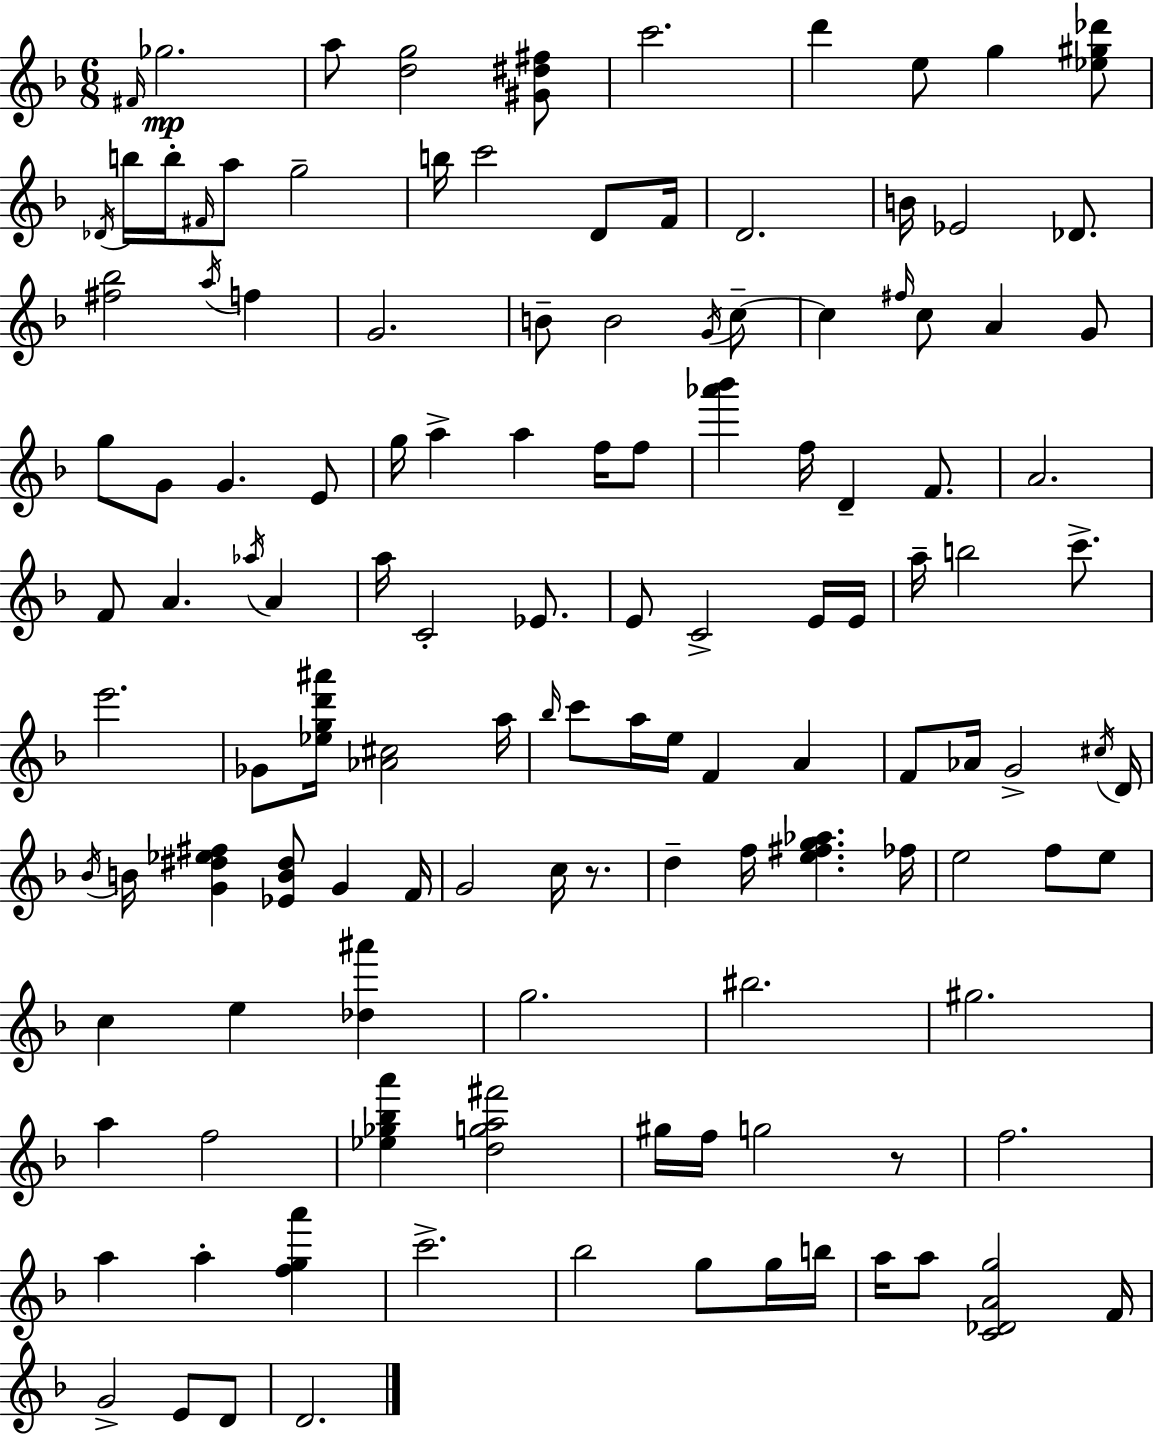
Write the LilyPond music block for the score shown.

{
  \clef treble
  \numericTimeSignature
  \time 6/8
  \key d \minor
  \grace { fis'16 }\mp ges''2. | a''8 <d'' g''>2 <gis' dis'' fis''>8 | c'''2. | d'''4 e''8 g''4 <ees'' gis'' des'''>8 | \break \acciaccatura { des'16 } b''16 b''16-. \grace { fis'16 } a''8 g''2-- | b''16 c'''2 d'8 f'16 | d'2. | b'16 ees'2 des'8. | \break <fis'' bes''>2 \acciaccatura { a''16 } f''4 | g'2. | b'8-- b'2 \acciaccatura { g'16 } c''8--~ | c''4 \grace { fis''16 } c''8 a'4 g'8 | \break g''8 g'8 g'4. e'8 | g''16 a''4-> a''4 f''16 f''8 | <aes''' bes'''>4 f''16 d'4-- f'8. | a'2. | \break f'8 a'4. \acciaccatura { aes''16 } a'4 | a''16 c'2-. ees'8. | e'8 c'2-> e'16 e'16 | a''16-- b''2 c'''8.-> | \break e'''2. | ges'8 <ees'' g'' d''' ais'''>16 <aes' cis''>2 a''16 | \grace { bes''16 } c'''8 a''16 e''16 f'4 a'4 | f'8 aes'16 g'2-> \acciaccatura { cis''16 } d'16 | \break \acciaccatura { bes'16 } b'16 <g' dis'' ees'' fis''>4 <ees' b' dis''>8 g'4 f'16 | g'2 c''16 r8. | d''4-- f''16 <e'' fis'' g'' aes''>4. fes''16 | e''2 f''8 e''8 | \break c''4 e''4 <des'' ais'''>4 | g''2. | bis''2. | gis''2. | \break a''4 f''2 | <ees'' ges'' bes'' a'''>4 <d'' g'' a'' fis'''>2 | gis''16 f''16 g''2 r8 | f''2. | \break a''4 a''4-. <f'' g'' a'''>4 | c'''2.-> | bes''2 g''8 g''16 b''16 | a''16 a''8 <c' des' a' g''>2 f'16 | \break g'2-> e'8 d'8 | d'2. | \bar "|."
}